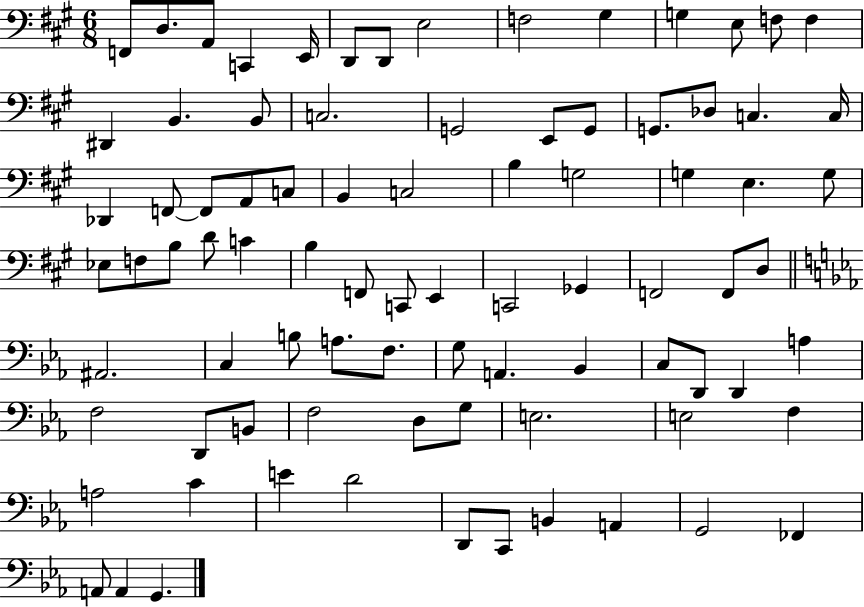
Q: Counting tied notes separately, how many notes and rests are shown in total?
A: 85